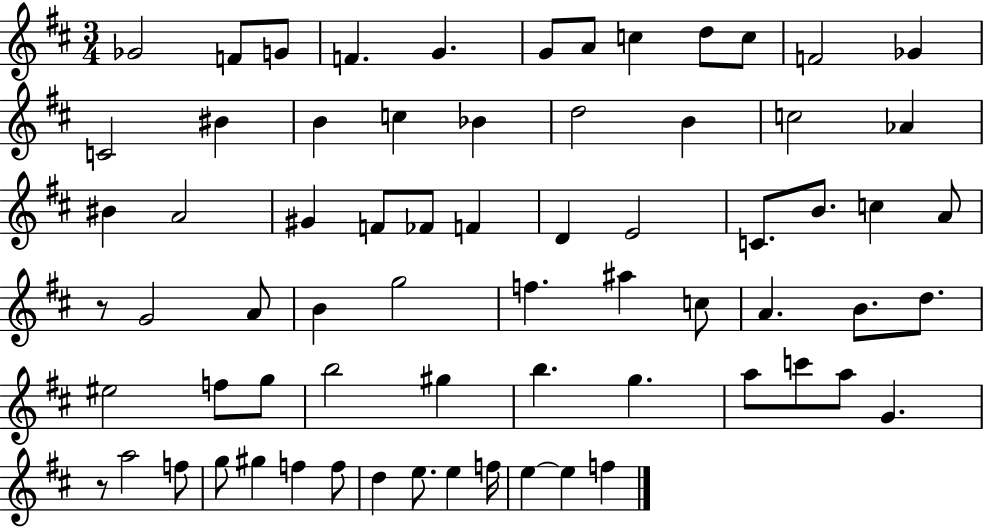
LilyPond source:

{
  \clef treble
  \numericTimeSignature
  \time 3/4
  \key d \major
  ges'2 f'8 g'8 | f'4. g'4. | g'8 a'8 c''4 d''8 c''8 | f'2 ges'4 | \break c'2 bis'4 | b'4 c''4 bes'4 | d''2 b'4 | c''2 aes'4 | \break bis'4 a'2 | gis'4 f'8 fes'8 f'4 | d'4 e'2 | c'8. b'8. c''4 a'8 | \break r8 g'2 a'8 | b'4 g''2 | f''4. ais''4 c''8 | a'4. b'8. d''8. | \break eis''2 f''8 g''8 | b''2 gis''4 | b''4. g''4. | a''8 c'''8 a''8 g'4. | \break r8 a''2 f''8 | g''8 gis''4 f''4 f''8 | d''4 e''8. e''4 f''16 | e''4~ e''4 f''4 | \break \bar "|."
}